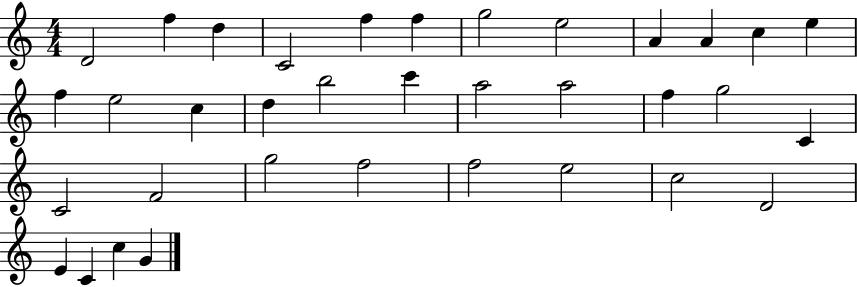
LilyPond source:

{
  \clef treble
  \numericTimeSignature
  \time 4/4
  \key c \major
  d'2 f''4 d''4 | c'2 f''4 f''4 | g''2 e''2 | a'4 a'4 c''4 e''4 | \break f''4 e''2 c''4 | d''4 b''2 c'''4 | a''2 a''2 | f''4 g''2 c'4 | \break c'2 f'2 | g''2 f''2 | f''2 e''2 | c''2 d'2 | \break e'4 c'4 c''4 g'4 | \bar "|."
}